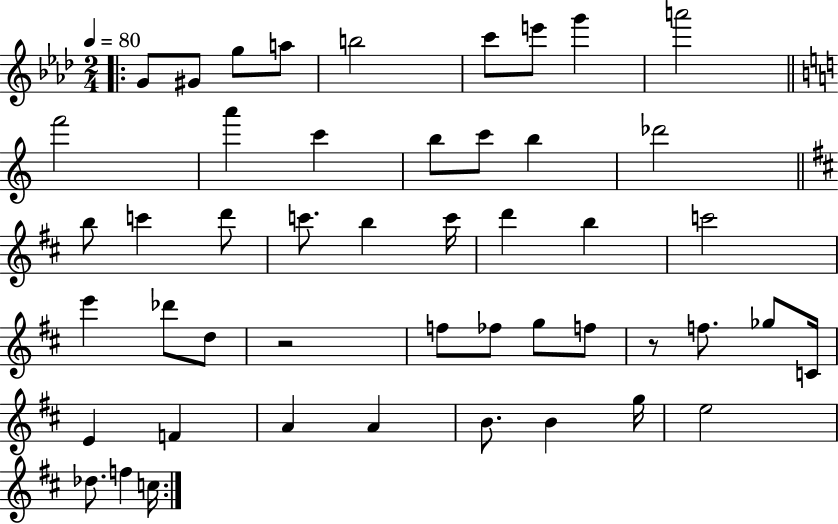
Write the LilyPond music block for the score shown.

{
  \clef treble
  \numericTimeSignature
  \time 2/4
  \key aes \major
  \tempo 4 = 80
  \repeat volta 2 { \bar ".|:" g'8 gis'8 g''8 a''8 | b''2 | c'''8 e'''8 g'''4 | a'''2 | \break \bar "||" \break \key c \major f'''2 | a'''4 c'''4 | b''8 c'''8 b''4 | des'''2 | \break \bar "||" \break \key b \minor b''8 c'''4 d'''8 | c'''8. b''4 c'''16 | d'''4 b''4 | c'''2 | \break e'''4 des'''8 d''8 | r2 | f''8 fes''8 g''8 f''8 | r8 f''8. ges''8 c'16 | \break e'4 f'4 | a'4 a'4 | b'8. b'4 g''16 | e''2 | \break des''8. f''4 c''16 | }
}